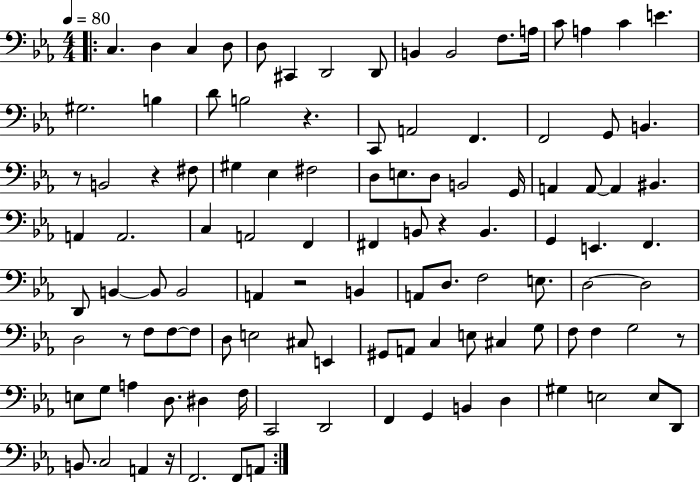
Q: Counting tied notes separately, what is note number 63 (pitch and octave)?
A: D3